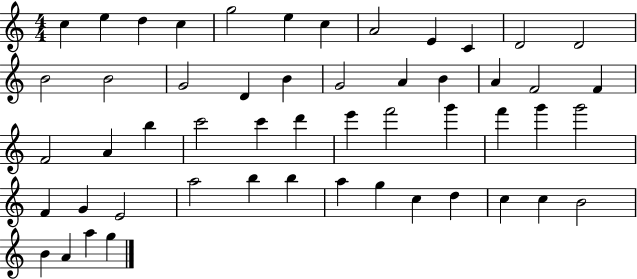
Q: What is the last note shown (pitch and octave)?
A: G5